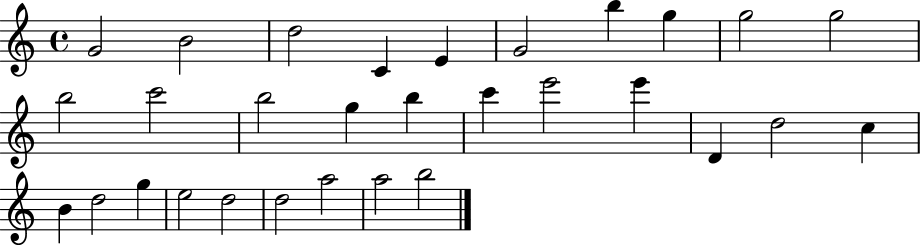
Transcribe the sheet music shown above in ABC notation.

X:1
T:
M:C
L:1/8
K:C
G4 B4 | d4 C2 E2 | G4 b2 g2 | g4 g4 |
b4 c'4 | b4 g2 b2 | c'2 e'4 e'2 | D2 d4 c2 |
B2 d4 g2 | e4 d4 | d4 a4 | a4 b4 |]